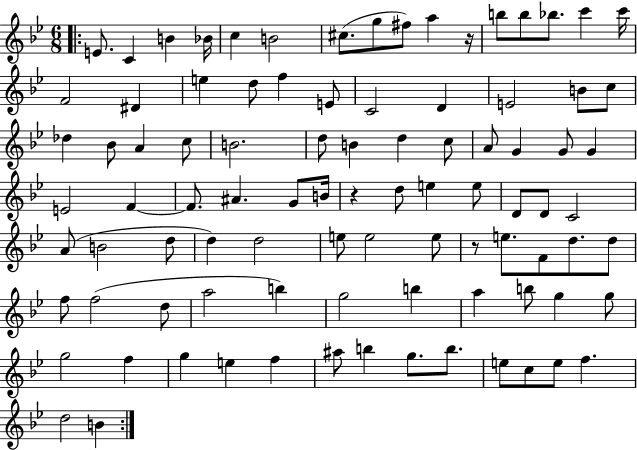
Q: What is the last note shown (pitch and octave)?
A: B4